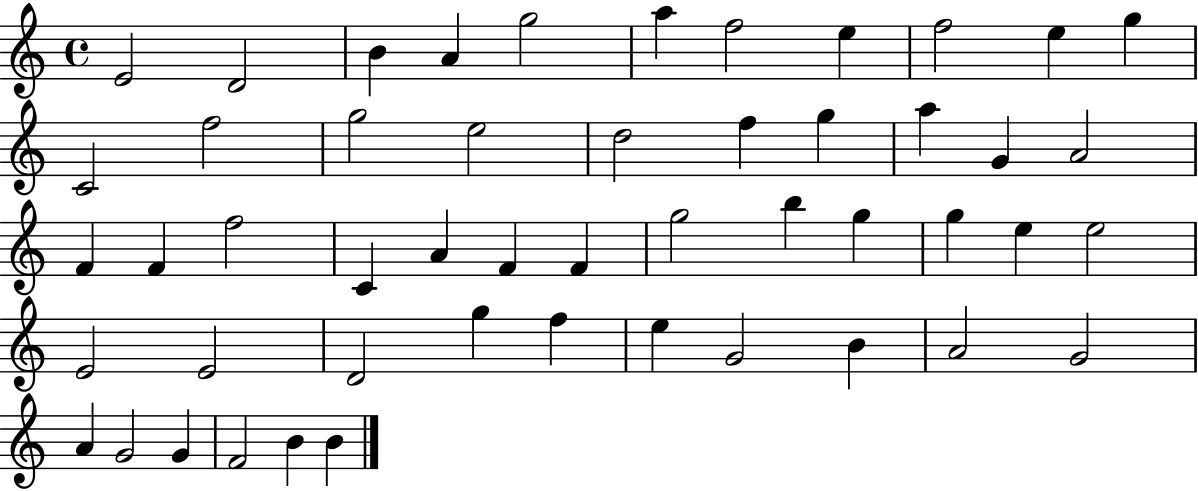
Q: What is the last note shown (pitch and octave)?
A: B4